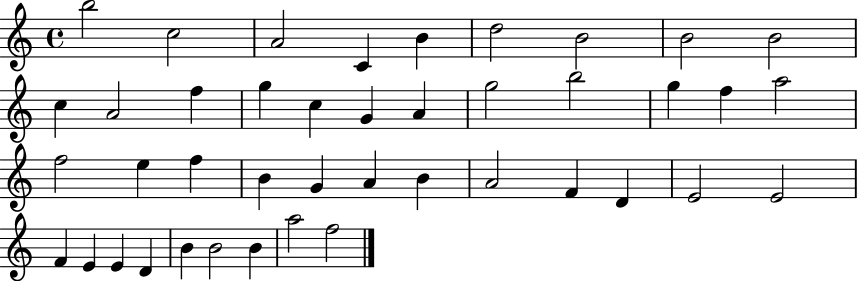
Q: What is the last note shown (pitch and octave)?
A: F5